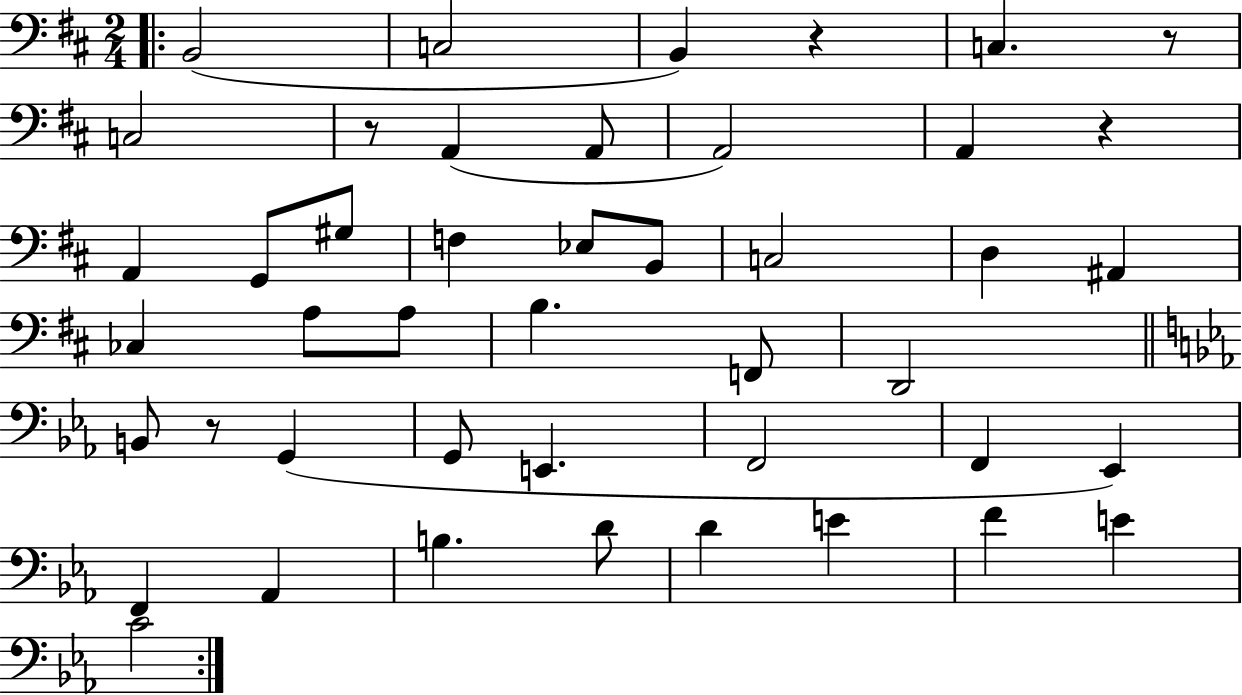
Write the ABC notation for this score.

X:1
T:
M:2/4
L:1/8
K:D clef=bass
|: (B,,4 | =C,4 | B,,2) z2 | =C,3 z |
=C,4 | z (A,,2 A,, | A,,4) | A,,2 z2 |
A,,2 G,, ^G, | =F,2 _E, B,, | =C,4 | D,2 ^A,,2 |
_C,2 A, A, | B,3 =F,, | D,,4 ||
K:Cm clef=bass
=B,, z (G,,2 | G,, =E,,3 | F,,4 | F,,2 E,,2) |
F,,2 A,,2 | =B,3 D | D2 =E2 | F2 =E2 |
C4 :|